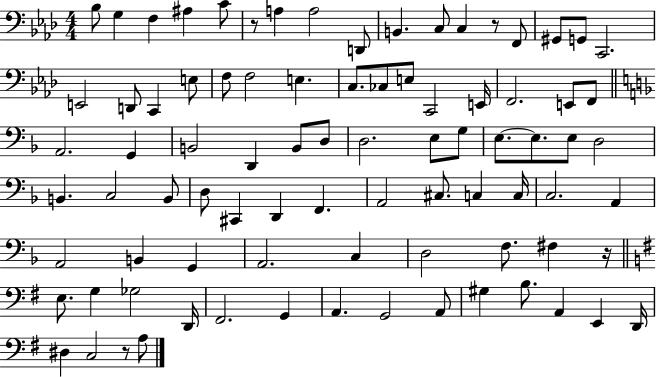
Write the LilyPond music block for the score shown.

{
  \clef bass
  \numericTimeSignature
  \time 4/4
  \key aes \major
  bes8 g4 f4 ais4 c'8 | r8 a4 a2 d,8 | b,4. c8 c4 r8 f,8 | gis,8 g,8 c,2. | \break e,2 d,8 c,4 e8 | f8 f2 e4. | c8. ces8 e8 c,2 e,16 | f,2. e,8 f,8 | \break \bar "||" \break \key d \minor a,2. g,4 | b,2 d,4 b,8 d8 | d2. e8 g8 | e8.~ e8. e8 d2 | \break b,4. c2 b,8 | d8 cis,4 d,4 f,4. | a,2 cis8. c4 c16 | c2. a,4 | \break a,2 b,4 g,4 | a,2. c4 | d2 f8. fis4 r16 | \bar "||" \break \key g \major e8. g4 ges2 d,16 | fis,2. g,4 | a,4. g,2 a,8 | gis4 b8. a,4 e,4 d,16 | \break dis4 c2 r8 a8 | \bar "|."
}